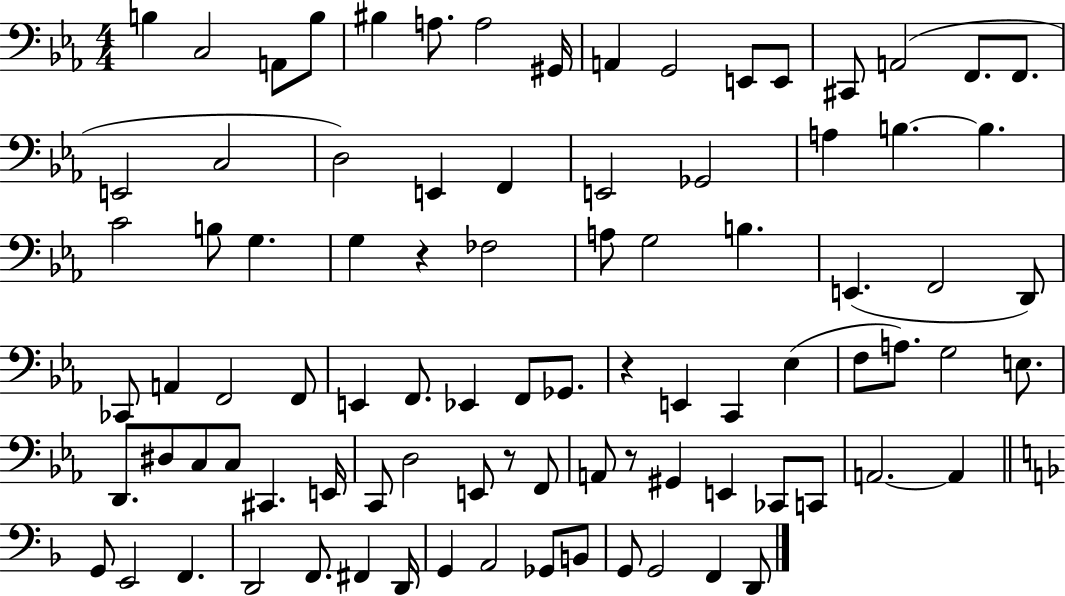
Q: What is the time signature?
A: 4/4